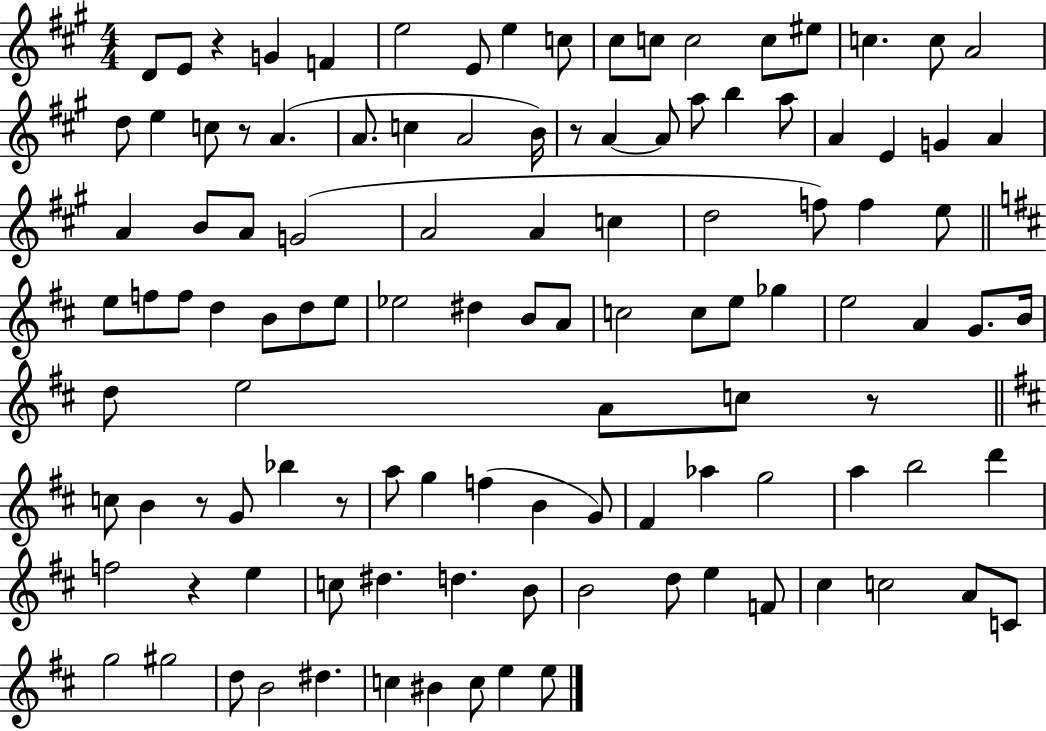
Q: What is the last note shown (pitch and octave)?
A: E5